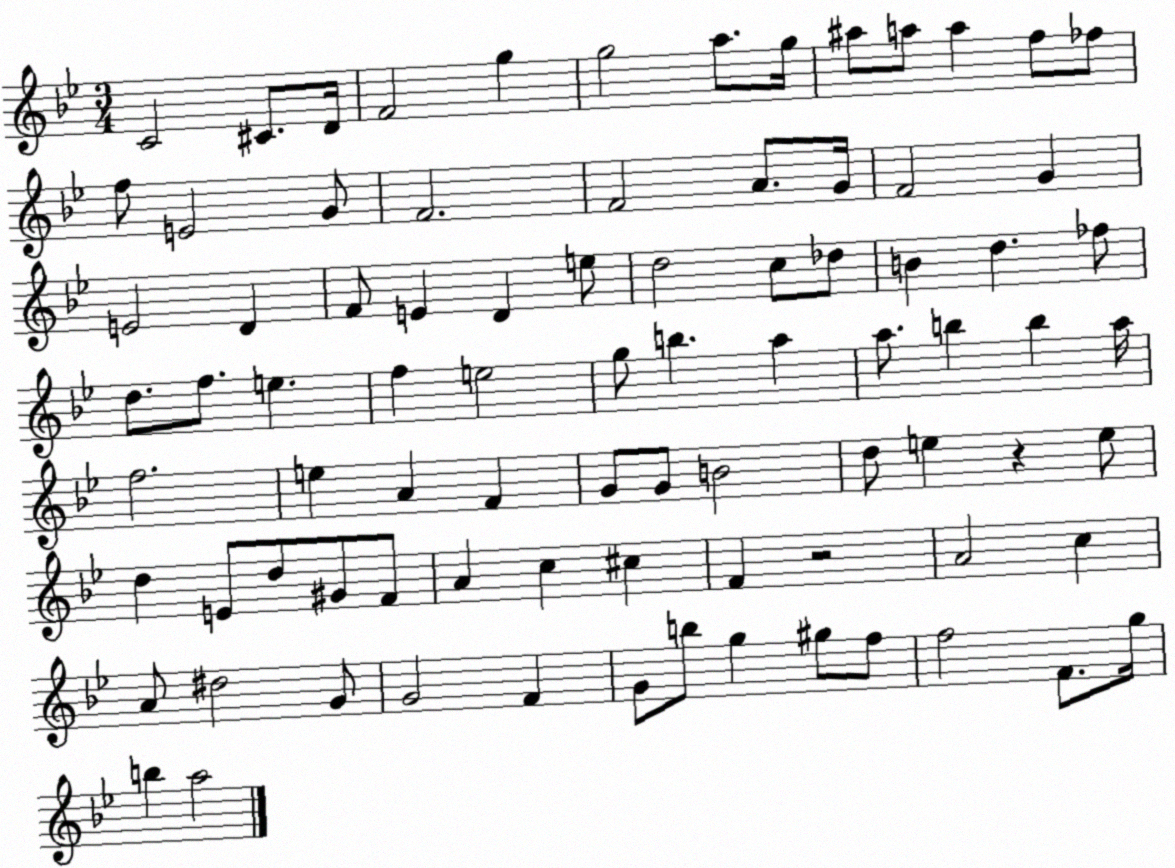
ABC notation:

X:1
T:
M:3/4
L:1/8
K:Bb
C4 ^C3/2 D/2 | F4 g2 | g4 a3/2 g/2 | ^a =a =a2 f _f |
f =E4 G | F6 | F4 A3/2 G/2 | F4 G2 |
=E4 D2 | F =E2 D2 =e | d4 c _d | =B2 d3 _f |
d3/2 f3/2 =e3 | f2 =e4 | g =b3 a2 | a3/2 =b2 =b2 a/2 |
f6 | =e2 A2 F2 | G G =B4 | d =e2 z2 =e |
d2 =E d ^G F | A2 c2 ^c2 | F2 z4 | A4 c2 |
A ^d4 G | G4 F2 | G =b g2 ^g f | f4 F3/2 g/2 |
=b2 a4 |]